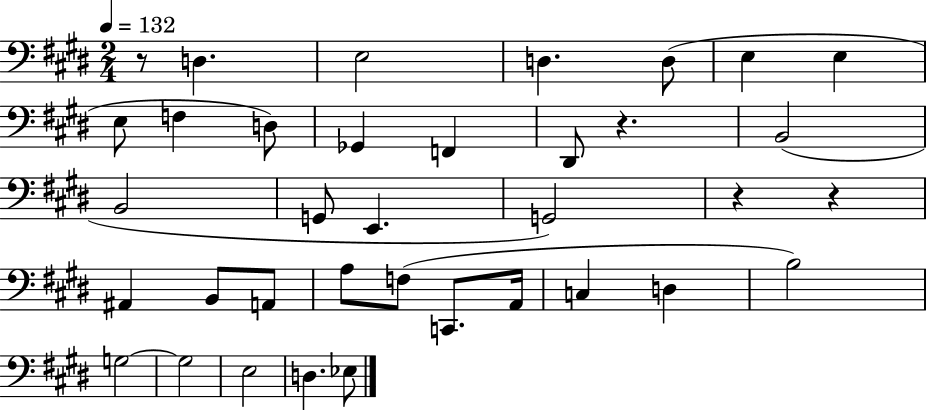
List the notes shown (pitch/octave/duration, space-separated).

R/e D3/q. E3/h D3/q. D3/e E3/q E3/q E3/e F3/q D3/e Gb2/q F2/q D#2/e R/q. B2/h B2/h G2/e E2/q. G2/h R/q R/q A#2/q B2/e A2/e A3/e F3/e C2/e. A2/s C3/q D3/q B3/h G3/h G3/h E3/h D3/q. Eb3/e